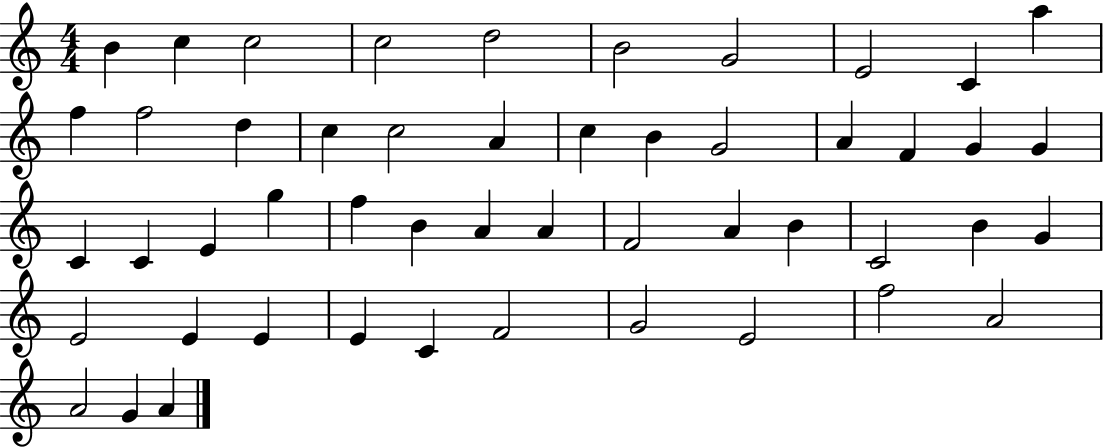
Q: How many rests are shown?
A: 0